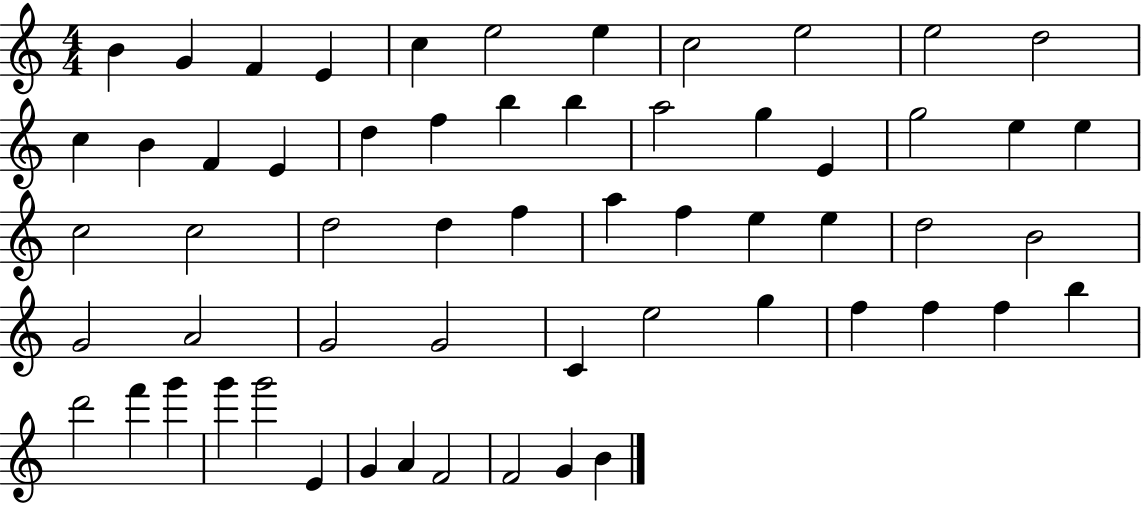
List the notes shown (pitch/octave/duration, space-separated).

B4/q G4/q F4/q E4/q C5/q E5/h E5/q C5/h E5/h E5/h D5/h C5/q B4/q F4/q E4/q D5/q F5/q B5/q B5/q A5/h G5/q E4/q G5/h E5/q E5/q C5/h C5/h D5/h D5/q F5/q A5/q F5/q E5/q E5/q D5/h B4/h G4/h A4/h G4/h G4/h C4/q E5/h G5/q F5/q F5/q F5/q B5/q D6/h F6/q G6/q G6/q G6/h E4/q G4/q A4/q F4/h F4/h G4/q B4/q